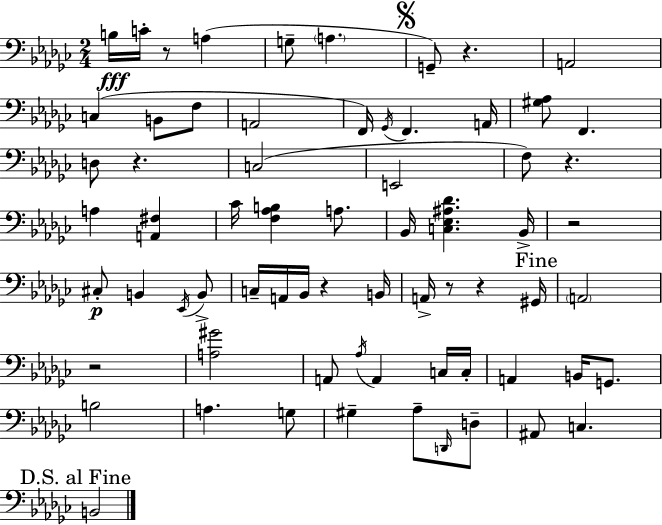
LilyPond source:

{
  \clef bass
  \numericTimeSignature
  \time 2/4
  \key ees \minor
  b16\fff c'16-. r8 a4( | g8-- \parenthesize a4. | \mark \markup { \musicglyph "scripts.segno" } g,8--) r4. | a,2 | \break c4( b,8 f8 | a,2 | f,16) \acciaccatura { ges,16 } f,4. a,16 | <gis aes>8 f,4. | \break d8 r4. | c2( | e,2 | f8) r4. | \break a4 <a, fis>4 | ces'16 <f aes b>4 a8. | bes,16 <c ees ais des'>4. bes,16-> | r2 | \break cis8-.\p b,4 \acciaccatura { ees,16 } b,8-> | c16-- a,16 bes,16 r4 b,16 | a,16-> r8 r4 gis,16 | \once \override Score.RehearsalMark.break-visibility = #begin-of-line-invisible \once \override Score.RehearsalMark.self-alignment-X = #RIGHT \mark "Fine" \parenthesize a,2 | \break r2 | <a gis'>2 | a,8 \acciaccatura { aes16 } a,4 c16 c16-. | a,4 b,16 g,8. | \break b2 | a4. g8 | gis4-- aes8-- \grace { d,16 } d8-- | ais,8 c4. | \break b,2 | \once \override Score.RehearsalMark.break-visibility = #begin-of-line-invisible \once \override Score.RehearsalMark.self-alignment-X = #RIGHT \mark "D.S. al Fine" \bar "|."
}